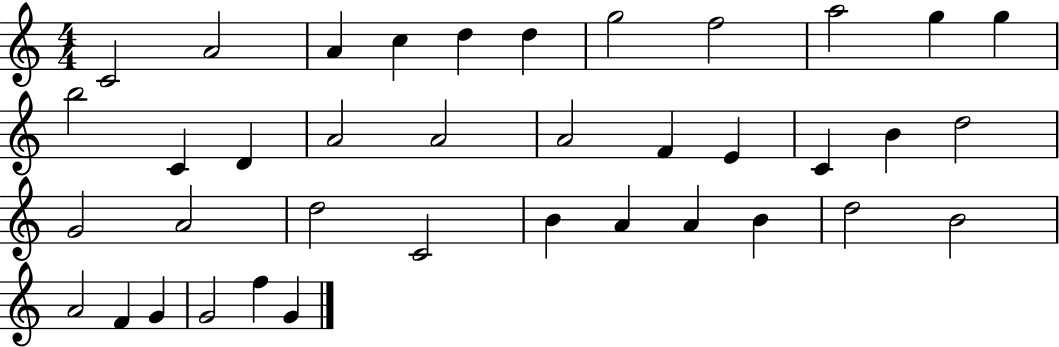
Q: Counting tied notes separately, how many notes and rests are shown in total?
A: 38